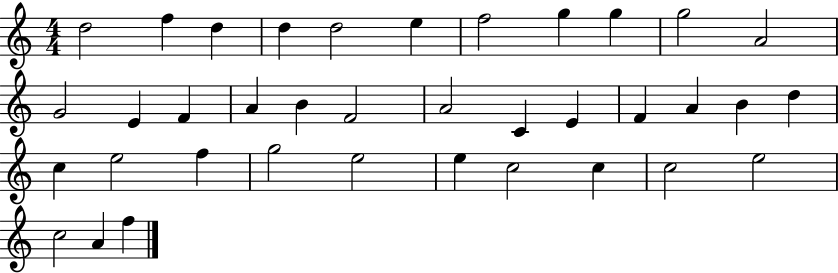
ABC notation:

X:1
T:
M:4/4
L:1/8
K:C
d4 f2 d2 | d2 d4 e2 | f4 g2 g2 | g4 A4 |
G4 E2 F2 | A2 B2 F4 | A4 C2 E2 | F2 A2 B2 d2 |
c2 e4 f2 | g4 e4 | e2 c4 c2 | c4 e4 |
c4 A2 f2 |]